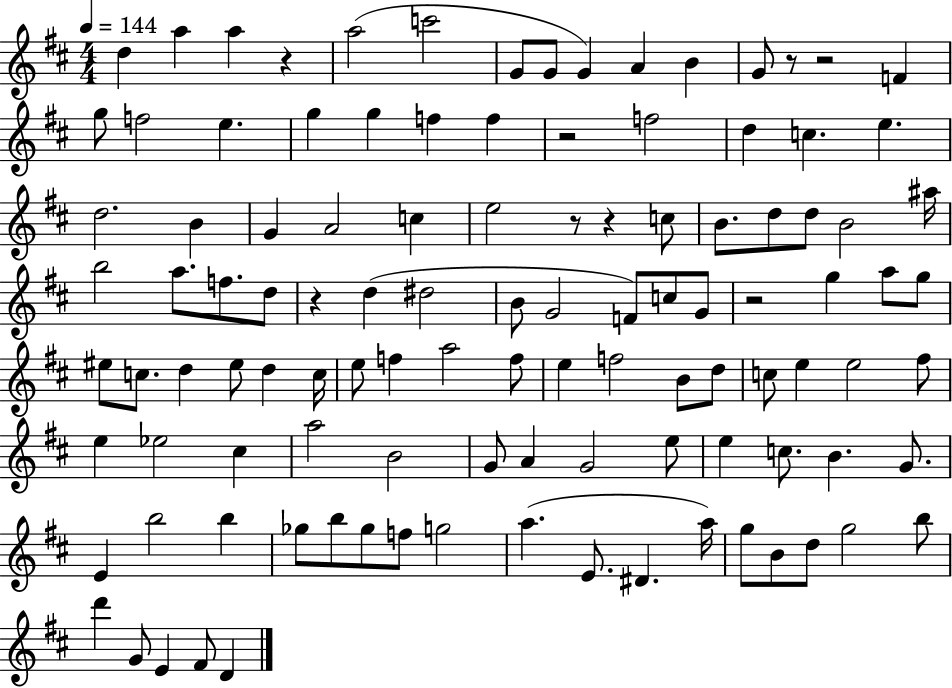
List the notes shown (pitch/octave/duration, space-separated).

D5/q A5/q A5/q R/q A5/h C6/h G4/e G4/e G4/q A4/q B4/q G4/e R/e R/h F4/q G5/e F5/h E5/q. G5/q G5/q F5/q F5/q R/h F5/h D5/q C5/q. E5/q. D5/h. B4/q G4/q A4/h C5/q E5/h R/e R/q C5/e B4/e. D5/e D5/e B4/h A#5/s B5/h A5/e. F5/e. D5/e R/q D5/q D#5/h B4/e G4/h F4/e C5/e G4/e R/h G5/q A5/e G5/e E#5/e C5/e. D5/q E#5/e D5/q C5/s E5/e F5/q A5/h F5/e E5/q F5/h B4/e D5/e C5/e E5/q E5/h F#5/e E5/q Eb5/h C#5/q A5/h B4/h G4/e A4/q G4/h E5/e E5/q C5/e. B4/q. G4/e. E4/q B5/h B5/q Gb5/e B5/e Gb5/e F5/e G5/h A5/q. E4/e. D#4/q. A5/s G5/e B4/e D5/e G5/h B5/e D6/q G4/e E4/q F#4/e D4/q